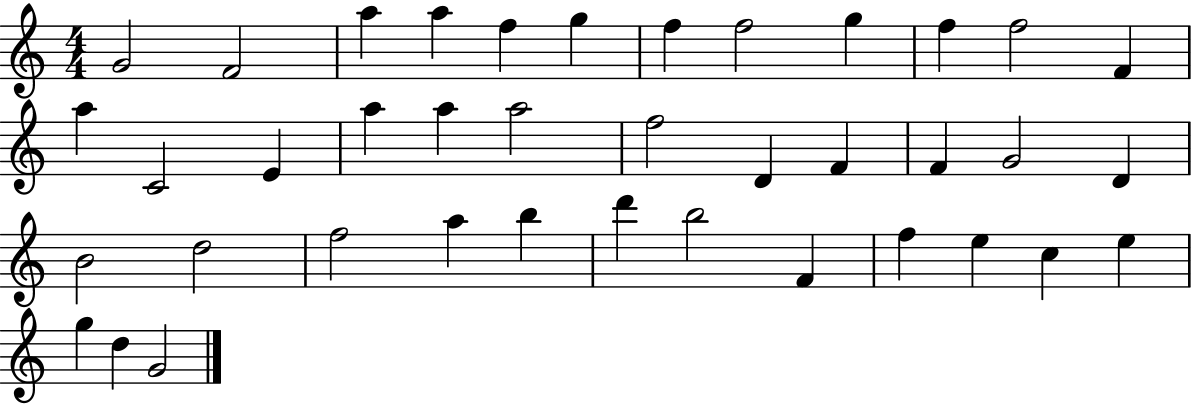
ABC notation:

X:1
T:
M:4/4
L:1/8
K:C
G4 F4 | a2 a2 f2 g2 | f2 f4 g2 | f2 f4 F2 |
a2 C4 E2 | a2 a2 a4 | f4 D2 F2 | F2 G4 D2 |
B4 d4 | f4 a2 b2 | d'2 b4 F2 | f2 e2 c2 e2 |
g2 d2 G4 |]